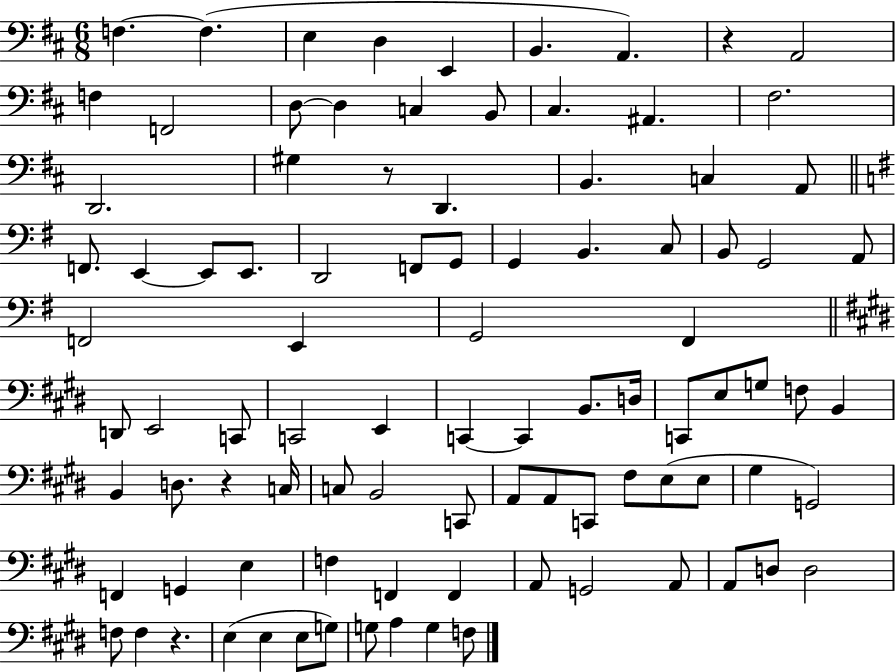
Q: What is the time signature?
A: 6/8